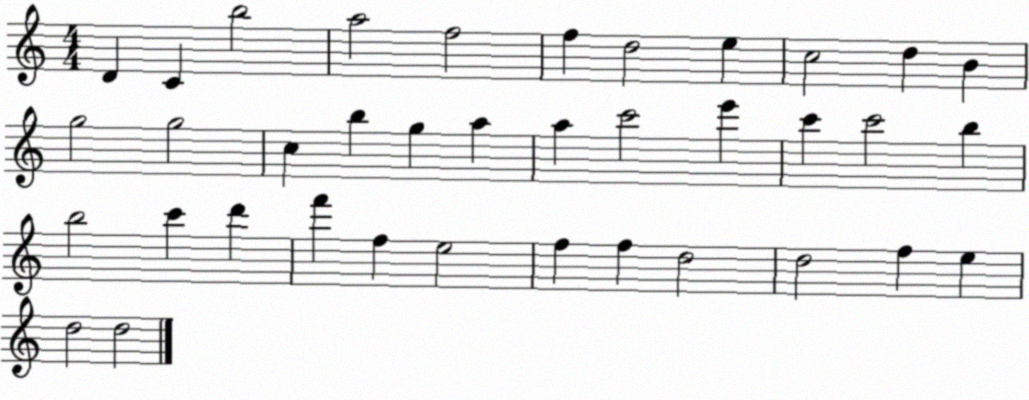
X:1
T:
M:4/4
L:1/8
K:C
D2 C2 b4 | a4 f4 | f2 d4 e2 | c4 d2 B2 |
g4 g4 | c2 b2 g2 a2 | a2 c'4 e'2 | c'2 c'4 b2 |
b4 c'2 d'2 | f'2 f2 e4 | f2 f2 d4 | d4 f2 e2 |
d4 d4 |]